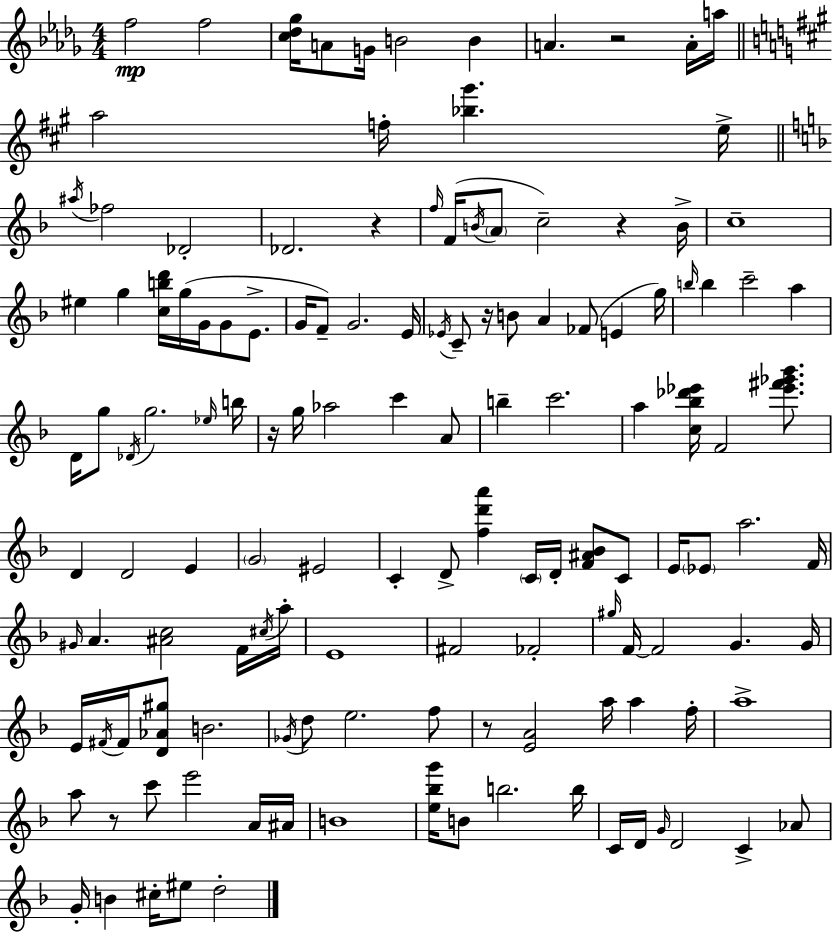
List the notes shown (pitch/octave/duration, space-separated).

F5/h F5/h [C5,Db5,Gb5]/s A4/e G4/s B4/h B4/q A4/q. R/h A4/s A5/s A5/h F5/s [Bb5,G#6]/q. E5/s {A#5/s} Fb5/h Db4/h Db4/h. R/q {F5/s} F4/s {B4/s} A4/e C5/h R/q B4/s C5/w E#5/q G5/q [C5,B5,D6]/s G5/s G4/s G4/e E4/e. G4/s F4/e G4/h. E4/s {Eb4/s} C4/e R/s B4/e A4/q Fb4/e E4/q G5/s {B5/s} B5/q C6/h A5/q D4/s G5/e {Db4/s} G5/h. {Eb5/s} B5/s R/s G5/s Ab5/h C6/q A4/e B5/q C6/h. A5/q [C5,Bb5,Db6,Eb6]/s F4/h [Eb6,F#6,Gb6,Bb6]/e. D4/q D4/h E4/q G4/h E#4/h C4/q D4/e [F5,D6,A6]/q C4/s D4/s [F4,A#4,Bb4]/e C4/e E4/s Eb4/e A5/h. F4/s {G#4/s} A4/q. [A#4,C5]/h F4/s {C#5/s} A5/s E4/w F#4/h Fb4/h {G#5/s} F4/s F4/h G4/q. G4/s E4/s {F#4/s} F#4/s [D4,Ab4,G#5]/e B4/h. {Gb4/s} D5/e E5/h. F5/e R/e [E4,A4]/h A5/s A5/q F5/s A5/w A5/e R/e C6/e E6/h A4/s A#4/s B4/w [E5,Bb5,G6]/s B4/e B5/h. B5/s C4/s D4/s {G4/s} D4/h C4/q Ab4/e G4/s B4/q C#5/s E#5/e D5/h